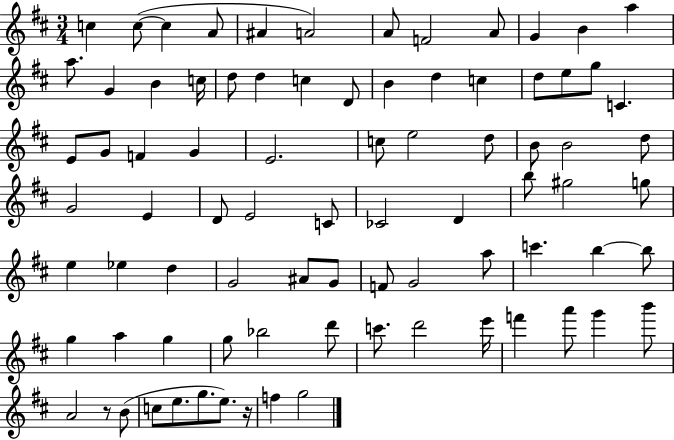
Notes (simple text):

C5/q C5/e C5/q A4/e A#4/q A4/h A4/e F4/h A4/e G4/q B4/q A5/q A5/e. G4/q B4/q C5/s D5/e D5/q C5/q D4/e B4/q D5/q C5/q D5/e E5/e G5/e C4/q. E4/e G4/e F4/q G4/q E4/h. C5/e E5/h D5/e B4/e B4/h D5/e G4/h E4/q D4/e E4/h C4/e Cb4/h D4/q B5/e G#5/h G5/e E5/q Eb5/q D5/q G4/h A#4/e G4/e F4/e G4/h A5/e C6/q. B5/q B5/e G5/q A5/q G5/q G5/e Bb5/h D6/e C6/e. D6/h E6/s F6/q A6/e G6/q B6/e A4/h R/e B4/e C5/e E5/e. G5/e. E5/e. R/s F5/q G5/h